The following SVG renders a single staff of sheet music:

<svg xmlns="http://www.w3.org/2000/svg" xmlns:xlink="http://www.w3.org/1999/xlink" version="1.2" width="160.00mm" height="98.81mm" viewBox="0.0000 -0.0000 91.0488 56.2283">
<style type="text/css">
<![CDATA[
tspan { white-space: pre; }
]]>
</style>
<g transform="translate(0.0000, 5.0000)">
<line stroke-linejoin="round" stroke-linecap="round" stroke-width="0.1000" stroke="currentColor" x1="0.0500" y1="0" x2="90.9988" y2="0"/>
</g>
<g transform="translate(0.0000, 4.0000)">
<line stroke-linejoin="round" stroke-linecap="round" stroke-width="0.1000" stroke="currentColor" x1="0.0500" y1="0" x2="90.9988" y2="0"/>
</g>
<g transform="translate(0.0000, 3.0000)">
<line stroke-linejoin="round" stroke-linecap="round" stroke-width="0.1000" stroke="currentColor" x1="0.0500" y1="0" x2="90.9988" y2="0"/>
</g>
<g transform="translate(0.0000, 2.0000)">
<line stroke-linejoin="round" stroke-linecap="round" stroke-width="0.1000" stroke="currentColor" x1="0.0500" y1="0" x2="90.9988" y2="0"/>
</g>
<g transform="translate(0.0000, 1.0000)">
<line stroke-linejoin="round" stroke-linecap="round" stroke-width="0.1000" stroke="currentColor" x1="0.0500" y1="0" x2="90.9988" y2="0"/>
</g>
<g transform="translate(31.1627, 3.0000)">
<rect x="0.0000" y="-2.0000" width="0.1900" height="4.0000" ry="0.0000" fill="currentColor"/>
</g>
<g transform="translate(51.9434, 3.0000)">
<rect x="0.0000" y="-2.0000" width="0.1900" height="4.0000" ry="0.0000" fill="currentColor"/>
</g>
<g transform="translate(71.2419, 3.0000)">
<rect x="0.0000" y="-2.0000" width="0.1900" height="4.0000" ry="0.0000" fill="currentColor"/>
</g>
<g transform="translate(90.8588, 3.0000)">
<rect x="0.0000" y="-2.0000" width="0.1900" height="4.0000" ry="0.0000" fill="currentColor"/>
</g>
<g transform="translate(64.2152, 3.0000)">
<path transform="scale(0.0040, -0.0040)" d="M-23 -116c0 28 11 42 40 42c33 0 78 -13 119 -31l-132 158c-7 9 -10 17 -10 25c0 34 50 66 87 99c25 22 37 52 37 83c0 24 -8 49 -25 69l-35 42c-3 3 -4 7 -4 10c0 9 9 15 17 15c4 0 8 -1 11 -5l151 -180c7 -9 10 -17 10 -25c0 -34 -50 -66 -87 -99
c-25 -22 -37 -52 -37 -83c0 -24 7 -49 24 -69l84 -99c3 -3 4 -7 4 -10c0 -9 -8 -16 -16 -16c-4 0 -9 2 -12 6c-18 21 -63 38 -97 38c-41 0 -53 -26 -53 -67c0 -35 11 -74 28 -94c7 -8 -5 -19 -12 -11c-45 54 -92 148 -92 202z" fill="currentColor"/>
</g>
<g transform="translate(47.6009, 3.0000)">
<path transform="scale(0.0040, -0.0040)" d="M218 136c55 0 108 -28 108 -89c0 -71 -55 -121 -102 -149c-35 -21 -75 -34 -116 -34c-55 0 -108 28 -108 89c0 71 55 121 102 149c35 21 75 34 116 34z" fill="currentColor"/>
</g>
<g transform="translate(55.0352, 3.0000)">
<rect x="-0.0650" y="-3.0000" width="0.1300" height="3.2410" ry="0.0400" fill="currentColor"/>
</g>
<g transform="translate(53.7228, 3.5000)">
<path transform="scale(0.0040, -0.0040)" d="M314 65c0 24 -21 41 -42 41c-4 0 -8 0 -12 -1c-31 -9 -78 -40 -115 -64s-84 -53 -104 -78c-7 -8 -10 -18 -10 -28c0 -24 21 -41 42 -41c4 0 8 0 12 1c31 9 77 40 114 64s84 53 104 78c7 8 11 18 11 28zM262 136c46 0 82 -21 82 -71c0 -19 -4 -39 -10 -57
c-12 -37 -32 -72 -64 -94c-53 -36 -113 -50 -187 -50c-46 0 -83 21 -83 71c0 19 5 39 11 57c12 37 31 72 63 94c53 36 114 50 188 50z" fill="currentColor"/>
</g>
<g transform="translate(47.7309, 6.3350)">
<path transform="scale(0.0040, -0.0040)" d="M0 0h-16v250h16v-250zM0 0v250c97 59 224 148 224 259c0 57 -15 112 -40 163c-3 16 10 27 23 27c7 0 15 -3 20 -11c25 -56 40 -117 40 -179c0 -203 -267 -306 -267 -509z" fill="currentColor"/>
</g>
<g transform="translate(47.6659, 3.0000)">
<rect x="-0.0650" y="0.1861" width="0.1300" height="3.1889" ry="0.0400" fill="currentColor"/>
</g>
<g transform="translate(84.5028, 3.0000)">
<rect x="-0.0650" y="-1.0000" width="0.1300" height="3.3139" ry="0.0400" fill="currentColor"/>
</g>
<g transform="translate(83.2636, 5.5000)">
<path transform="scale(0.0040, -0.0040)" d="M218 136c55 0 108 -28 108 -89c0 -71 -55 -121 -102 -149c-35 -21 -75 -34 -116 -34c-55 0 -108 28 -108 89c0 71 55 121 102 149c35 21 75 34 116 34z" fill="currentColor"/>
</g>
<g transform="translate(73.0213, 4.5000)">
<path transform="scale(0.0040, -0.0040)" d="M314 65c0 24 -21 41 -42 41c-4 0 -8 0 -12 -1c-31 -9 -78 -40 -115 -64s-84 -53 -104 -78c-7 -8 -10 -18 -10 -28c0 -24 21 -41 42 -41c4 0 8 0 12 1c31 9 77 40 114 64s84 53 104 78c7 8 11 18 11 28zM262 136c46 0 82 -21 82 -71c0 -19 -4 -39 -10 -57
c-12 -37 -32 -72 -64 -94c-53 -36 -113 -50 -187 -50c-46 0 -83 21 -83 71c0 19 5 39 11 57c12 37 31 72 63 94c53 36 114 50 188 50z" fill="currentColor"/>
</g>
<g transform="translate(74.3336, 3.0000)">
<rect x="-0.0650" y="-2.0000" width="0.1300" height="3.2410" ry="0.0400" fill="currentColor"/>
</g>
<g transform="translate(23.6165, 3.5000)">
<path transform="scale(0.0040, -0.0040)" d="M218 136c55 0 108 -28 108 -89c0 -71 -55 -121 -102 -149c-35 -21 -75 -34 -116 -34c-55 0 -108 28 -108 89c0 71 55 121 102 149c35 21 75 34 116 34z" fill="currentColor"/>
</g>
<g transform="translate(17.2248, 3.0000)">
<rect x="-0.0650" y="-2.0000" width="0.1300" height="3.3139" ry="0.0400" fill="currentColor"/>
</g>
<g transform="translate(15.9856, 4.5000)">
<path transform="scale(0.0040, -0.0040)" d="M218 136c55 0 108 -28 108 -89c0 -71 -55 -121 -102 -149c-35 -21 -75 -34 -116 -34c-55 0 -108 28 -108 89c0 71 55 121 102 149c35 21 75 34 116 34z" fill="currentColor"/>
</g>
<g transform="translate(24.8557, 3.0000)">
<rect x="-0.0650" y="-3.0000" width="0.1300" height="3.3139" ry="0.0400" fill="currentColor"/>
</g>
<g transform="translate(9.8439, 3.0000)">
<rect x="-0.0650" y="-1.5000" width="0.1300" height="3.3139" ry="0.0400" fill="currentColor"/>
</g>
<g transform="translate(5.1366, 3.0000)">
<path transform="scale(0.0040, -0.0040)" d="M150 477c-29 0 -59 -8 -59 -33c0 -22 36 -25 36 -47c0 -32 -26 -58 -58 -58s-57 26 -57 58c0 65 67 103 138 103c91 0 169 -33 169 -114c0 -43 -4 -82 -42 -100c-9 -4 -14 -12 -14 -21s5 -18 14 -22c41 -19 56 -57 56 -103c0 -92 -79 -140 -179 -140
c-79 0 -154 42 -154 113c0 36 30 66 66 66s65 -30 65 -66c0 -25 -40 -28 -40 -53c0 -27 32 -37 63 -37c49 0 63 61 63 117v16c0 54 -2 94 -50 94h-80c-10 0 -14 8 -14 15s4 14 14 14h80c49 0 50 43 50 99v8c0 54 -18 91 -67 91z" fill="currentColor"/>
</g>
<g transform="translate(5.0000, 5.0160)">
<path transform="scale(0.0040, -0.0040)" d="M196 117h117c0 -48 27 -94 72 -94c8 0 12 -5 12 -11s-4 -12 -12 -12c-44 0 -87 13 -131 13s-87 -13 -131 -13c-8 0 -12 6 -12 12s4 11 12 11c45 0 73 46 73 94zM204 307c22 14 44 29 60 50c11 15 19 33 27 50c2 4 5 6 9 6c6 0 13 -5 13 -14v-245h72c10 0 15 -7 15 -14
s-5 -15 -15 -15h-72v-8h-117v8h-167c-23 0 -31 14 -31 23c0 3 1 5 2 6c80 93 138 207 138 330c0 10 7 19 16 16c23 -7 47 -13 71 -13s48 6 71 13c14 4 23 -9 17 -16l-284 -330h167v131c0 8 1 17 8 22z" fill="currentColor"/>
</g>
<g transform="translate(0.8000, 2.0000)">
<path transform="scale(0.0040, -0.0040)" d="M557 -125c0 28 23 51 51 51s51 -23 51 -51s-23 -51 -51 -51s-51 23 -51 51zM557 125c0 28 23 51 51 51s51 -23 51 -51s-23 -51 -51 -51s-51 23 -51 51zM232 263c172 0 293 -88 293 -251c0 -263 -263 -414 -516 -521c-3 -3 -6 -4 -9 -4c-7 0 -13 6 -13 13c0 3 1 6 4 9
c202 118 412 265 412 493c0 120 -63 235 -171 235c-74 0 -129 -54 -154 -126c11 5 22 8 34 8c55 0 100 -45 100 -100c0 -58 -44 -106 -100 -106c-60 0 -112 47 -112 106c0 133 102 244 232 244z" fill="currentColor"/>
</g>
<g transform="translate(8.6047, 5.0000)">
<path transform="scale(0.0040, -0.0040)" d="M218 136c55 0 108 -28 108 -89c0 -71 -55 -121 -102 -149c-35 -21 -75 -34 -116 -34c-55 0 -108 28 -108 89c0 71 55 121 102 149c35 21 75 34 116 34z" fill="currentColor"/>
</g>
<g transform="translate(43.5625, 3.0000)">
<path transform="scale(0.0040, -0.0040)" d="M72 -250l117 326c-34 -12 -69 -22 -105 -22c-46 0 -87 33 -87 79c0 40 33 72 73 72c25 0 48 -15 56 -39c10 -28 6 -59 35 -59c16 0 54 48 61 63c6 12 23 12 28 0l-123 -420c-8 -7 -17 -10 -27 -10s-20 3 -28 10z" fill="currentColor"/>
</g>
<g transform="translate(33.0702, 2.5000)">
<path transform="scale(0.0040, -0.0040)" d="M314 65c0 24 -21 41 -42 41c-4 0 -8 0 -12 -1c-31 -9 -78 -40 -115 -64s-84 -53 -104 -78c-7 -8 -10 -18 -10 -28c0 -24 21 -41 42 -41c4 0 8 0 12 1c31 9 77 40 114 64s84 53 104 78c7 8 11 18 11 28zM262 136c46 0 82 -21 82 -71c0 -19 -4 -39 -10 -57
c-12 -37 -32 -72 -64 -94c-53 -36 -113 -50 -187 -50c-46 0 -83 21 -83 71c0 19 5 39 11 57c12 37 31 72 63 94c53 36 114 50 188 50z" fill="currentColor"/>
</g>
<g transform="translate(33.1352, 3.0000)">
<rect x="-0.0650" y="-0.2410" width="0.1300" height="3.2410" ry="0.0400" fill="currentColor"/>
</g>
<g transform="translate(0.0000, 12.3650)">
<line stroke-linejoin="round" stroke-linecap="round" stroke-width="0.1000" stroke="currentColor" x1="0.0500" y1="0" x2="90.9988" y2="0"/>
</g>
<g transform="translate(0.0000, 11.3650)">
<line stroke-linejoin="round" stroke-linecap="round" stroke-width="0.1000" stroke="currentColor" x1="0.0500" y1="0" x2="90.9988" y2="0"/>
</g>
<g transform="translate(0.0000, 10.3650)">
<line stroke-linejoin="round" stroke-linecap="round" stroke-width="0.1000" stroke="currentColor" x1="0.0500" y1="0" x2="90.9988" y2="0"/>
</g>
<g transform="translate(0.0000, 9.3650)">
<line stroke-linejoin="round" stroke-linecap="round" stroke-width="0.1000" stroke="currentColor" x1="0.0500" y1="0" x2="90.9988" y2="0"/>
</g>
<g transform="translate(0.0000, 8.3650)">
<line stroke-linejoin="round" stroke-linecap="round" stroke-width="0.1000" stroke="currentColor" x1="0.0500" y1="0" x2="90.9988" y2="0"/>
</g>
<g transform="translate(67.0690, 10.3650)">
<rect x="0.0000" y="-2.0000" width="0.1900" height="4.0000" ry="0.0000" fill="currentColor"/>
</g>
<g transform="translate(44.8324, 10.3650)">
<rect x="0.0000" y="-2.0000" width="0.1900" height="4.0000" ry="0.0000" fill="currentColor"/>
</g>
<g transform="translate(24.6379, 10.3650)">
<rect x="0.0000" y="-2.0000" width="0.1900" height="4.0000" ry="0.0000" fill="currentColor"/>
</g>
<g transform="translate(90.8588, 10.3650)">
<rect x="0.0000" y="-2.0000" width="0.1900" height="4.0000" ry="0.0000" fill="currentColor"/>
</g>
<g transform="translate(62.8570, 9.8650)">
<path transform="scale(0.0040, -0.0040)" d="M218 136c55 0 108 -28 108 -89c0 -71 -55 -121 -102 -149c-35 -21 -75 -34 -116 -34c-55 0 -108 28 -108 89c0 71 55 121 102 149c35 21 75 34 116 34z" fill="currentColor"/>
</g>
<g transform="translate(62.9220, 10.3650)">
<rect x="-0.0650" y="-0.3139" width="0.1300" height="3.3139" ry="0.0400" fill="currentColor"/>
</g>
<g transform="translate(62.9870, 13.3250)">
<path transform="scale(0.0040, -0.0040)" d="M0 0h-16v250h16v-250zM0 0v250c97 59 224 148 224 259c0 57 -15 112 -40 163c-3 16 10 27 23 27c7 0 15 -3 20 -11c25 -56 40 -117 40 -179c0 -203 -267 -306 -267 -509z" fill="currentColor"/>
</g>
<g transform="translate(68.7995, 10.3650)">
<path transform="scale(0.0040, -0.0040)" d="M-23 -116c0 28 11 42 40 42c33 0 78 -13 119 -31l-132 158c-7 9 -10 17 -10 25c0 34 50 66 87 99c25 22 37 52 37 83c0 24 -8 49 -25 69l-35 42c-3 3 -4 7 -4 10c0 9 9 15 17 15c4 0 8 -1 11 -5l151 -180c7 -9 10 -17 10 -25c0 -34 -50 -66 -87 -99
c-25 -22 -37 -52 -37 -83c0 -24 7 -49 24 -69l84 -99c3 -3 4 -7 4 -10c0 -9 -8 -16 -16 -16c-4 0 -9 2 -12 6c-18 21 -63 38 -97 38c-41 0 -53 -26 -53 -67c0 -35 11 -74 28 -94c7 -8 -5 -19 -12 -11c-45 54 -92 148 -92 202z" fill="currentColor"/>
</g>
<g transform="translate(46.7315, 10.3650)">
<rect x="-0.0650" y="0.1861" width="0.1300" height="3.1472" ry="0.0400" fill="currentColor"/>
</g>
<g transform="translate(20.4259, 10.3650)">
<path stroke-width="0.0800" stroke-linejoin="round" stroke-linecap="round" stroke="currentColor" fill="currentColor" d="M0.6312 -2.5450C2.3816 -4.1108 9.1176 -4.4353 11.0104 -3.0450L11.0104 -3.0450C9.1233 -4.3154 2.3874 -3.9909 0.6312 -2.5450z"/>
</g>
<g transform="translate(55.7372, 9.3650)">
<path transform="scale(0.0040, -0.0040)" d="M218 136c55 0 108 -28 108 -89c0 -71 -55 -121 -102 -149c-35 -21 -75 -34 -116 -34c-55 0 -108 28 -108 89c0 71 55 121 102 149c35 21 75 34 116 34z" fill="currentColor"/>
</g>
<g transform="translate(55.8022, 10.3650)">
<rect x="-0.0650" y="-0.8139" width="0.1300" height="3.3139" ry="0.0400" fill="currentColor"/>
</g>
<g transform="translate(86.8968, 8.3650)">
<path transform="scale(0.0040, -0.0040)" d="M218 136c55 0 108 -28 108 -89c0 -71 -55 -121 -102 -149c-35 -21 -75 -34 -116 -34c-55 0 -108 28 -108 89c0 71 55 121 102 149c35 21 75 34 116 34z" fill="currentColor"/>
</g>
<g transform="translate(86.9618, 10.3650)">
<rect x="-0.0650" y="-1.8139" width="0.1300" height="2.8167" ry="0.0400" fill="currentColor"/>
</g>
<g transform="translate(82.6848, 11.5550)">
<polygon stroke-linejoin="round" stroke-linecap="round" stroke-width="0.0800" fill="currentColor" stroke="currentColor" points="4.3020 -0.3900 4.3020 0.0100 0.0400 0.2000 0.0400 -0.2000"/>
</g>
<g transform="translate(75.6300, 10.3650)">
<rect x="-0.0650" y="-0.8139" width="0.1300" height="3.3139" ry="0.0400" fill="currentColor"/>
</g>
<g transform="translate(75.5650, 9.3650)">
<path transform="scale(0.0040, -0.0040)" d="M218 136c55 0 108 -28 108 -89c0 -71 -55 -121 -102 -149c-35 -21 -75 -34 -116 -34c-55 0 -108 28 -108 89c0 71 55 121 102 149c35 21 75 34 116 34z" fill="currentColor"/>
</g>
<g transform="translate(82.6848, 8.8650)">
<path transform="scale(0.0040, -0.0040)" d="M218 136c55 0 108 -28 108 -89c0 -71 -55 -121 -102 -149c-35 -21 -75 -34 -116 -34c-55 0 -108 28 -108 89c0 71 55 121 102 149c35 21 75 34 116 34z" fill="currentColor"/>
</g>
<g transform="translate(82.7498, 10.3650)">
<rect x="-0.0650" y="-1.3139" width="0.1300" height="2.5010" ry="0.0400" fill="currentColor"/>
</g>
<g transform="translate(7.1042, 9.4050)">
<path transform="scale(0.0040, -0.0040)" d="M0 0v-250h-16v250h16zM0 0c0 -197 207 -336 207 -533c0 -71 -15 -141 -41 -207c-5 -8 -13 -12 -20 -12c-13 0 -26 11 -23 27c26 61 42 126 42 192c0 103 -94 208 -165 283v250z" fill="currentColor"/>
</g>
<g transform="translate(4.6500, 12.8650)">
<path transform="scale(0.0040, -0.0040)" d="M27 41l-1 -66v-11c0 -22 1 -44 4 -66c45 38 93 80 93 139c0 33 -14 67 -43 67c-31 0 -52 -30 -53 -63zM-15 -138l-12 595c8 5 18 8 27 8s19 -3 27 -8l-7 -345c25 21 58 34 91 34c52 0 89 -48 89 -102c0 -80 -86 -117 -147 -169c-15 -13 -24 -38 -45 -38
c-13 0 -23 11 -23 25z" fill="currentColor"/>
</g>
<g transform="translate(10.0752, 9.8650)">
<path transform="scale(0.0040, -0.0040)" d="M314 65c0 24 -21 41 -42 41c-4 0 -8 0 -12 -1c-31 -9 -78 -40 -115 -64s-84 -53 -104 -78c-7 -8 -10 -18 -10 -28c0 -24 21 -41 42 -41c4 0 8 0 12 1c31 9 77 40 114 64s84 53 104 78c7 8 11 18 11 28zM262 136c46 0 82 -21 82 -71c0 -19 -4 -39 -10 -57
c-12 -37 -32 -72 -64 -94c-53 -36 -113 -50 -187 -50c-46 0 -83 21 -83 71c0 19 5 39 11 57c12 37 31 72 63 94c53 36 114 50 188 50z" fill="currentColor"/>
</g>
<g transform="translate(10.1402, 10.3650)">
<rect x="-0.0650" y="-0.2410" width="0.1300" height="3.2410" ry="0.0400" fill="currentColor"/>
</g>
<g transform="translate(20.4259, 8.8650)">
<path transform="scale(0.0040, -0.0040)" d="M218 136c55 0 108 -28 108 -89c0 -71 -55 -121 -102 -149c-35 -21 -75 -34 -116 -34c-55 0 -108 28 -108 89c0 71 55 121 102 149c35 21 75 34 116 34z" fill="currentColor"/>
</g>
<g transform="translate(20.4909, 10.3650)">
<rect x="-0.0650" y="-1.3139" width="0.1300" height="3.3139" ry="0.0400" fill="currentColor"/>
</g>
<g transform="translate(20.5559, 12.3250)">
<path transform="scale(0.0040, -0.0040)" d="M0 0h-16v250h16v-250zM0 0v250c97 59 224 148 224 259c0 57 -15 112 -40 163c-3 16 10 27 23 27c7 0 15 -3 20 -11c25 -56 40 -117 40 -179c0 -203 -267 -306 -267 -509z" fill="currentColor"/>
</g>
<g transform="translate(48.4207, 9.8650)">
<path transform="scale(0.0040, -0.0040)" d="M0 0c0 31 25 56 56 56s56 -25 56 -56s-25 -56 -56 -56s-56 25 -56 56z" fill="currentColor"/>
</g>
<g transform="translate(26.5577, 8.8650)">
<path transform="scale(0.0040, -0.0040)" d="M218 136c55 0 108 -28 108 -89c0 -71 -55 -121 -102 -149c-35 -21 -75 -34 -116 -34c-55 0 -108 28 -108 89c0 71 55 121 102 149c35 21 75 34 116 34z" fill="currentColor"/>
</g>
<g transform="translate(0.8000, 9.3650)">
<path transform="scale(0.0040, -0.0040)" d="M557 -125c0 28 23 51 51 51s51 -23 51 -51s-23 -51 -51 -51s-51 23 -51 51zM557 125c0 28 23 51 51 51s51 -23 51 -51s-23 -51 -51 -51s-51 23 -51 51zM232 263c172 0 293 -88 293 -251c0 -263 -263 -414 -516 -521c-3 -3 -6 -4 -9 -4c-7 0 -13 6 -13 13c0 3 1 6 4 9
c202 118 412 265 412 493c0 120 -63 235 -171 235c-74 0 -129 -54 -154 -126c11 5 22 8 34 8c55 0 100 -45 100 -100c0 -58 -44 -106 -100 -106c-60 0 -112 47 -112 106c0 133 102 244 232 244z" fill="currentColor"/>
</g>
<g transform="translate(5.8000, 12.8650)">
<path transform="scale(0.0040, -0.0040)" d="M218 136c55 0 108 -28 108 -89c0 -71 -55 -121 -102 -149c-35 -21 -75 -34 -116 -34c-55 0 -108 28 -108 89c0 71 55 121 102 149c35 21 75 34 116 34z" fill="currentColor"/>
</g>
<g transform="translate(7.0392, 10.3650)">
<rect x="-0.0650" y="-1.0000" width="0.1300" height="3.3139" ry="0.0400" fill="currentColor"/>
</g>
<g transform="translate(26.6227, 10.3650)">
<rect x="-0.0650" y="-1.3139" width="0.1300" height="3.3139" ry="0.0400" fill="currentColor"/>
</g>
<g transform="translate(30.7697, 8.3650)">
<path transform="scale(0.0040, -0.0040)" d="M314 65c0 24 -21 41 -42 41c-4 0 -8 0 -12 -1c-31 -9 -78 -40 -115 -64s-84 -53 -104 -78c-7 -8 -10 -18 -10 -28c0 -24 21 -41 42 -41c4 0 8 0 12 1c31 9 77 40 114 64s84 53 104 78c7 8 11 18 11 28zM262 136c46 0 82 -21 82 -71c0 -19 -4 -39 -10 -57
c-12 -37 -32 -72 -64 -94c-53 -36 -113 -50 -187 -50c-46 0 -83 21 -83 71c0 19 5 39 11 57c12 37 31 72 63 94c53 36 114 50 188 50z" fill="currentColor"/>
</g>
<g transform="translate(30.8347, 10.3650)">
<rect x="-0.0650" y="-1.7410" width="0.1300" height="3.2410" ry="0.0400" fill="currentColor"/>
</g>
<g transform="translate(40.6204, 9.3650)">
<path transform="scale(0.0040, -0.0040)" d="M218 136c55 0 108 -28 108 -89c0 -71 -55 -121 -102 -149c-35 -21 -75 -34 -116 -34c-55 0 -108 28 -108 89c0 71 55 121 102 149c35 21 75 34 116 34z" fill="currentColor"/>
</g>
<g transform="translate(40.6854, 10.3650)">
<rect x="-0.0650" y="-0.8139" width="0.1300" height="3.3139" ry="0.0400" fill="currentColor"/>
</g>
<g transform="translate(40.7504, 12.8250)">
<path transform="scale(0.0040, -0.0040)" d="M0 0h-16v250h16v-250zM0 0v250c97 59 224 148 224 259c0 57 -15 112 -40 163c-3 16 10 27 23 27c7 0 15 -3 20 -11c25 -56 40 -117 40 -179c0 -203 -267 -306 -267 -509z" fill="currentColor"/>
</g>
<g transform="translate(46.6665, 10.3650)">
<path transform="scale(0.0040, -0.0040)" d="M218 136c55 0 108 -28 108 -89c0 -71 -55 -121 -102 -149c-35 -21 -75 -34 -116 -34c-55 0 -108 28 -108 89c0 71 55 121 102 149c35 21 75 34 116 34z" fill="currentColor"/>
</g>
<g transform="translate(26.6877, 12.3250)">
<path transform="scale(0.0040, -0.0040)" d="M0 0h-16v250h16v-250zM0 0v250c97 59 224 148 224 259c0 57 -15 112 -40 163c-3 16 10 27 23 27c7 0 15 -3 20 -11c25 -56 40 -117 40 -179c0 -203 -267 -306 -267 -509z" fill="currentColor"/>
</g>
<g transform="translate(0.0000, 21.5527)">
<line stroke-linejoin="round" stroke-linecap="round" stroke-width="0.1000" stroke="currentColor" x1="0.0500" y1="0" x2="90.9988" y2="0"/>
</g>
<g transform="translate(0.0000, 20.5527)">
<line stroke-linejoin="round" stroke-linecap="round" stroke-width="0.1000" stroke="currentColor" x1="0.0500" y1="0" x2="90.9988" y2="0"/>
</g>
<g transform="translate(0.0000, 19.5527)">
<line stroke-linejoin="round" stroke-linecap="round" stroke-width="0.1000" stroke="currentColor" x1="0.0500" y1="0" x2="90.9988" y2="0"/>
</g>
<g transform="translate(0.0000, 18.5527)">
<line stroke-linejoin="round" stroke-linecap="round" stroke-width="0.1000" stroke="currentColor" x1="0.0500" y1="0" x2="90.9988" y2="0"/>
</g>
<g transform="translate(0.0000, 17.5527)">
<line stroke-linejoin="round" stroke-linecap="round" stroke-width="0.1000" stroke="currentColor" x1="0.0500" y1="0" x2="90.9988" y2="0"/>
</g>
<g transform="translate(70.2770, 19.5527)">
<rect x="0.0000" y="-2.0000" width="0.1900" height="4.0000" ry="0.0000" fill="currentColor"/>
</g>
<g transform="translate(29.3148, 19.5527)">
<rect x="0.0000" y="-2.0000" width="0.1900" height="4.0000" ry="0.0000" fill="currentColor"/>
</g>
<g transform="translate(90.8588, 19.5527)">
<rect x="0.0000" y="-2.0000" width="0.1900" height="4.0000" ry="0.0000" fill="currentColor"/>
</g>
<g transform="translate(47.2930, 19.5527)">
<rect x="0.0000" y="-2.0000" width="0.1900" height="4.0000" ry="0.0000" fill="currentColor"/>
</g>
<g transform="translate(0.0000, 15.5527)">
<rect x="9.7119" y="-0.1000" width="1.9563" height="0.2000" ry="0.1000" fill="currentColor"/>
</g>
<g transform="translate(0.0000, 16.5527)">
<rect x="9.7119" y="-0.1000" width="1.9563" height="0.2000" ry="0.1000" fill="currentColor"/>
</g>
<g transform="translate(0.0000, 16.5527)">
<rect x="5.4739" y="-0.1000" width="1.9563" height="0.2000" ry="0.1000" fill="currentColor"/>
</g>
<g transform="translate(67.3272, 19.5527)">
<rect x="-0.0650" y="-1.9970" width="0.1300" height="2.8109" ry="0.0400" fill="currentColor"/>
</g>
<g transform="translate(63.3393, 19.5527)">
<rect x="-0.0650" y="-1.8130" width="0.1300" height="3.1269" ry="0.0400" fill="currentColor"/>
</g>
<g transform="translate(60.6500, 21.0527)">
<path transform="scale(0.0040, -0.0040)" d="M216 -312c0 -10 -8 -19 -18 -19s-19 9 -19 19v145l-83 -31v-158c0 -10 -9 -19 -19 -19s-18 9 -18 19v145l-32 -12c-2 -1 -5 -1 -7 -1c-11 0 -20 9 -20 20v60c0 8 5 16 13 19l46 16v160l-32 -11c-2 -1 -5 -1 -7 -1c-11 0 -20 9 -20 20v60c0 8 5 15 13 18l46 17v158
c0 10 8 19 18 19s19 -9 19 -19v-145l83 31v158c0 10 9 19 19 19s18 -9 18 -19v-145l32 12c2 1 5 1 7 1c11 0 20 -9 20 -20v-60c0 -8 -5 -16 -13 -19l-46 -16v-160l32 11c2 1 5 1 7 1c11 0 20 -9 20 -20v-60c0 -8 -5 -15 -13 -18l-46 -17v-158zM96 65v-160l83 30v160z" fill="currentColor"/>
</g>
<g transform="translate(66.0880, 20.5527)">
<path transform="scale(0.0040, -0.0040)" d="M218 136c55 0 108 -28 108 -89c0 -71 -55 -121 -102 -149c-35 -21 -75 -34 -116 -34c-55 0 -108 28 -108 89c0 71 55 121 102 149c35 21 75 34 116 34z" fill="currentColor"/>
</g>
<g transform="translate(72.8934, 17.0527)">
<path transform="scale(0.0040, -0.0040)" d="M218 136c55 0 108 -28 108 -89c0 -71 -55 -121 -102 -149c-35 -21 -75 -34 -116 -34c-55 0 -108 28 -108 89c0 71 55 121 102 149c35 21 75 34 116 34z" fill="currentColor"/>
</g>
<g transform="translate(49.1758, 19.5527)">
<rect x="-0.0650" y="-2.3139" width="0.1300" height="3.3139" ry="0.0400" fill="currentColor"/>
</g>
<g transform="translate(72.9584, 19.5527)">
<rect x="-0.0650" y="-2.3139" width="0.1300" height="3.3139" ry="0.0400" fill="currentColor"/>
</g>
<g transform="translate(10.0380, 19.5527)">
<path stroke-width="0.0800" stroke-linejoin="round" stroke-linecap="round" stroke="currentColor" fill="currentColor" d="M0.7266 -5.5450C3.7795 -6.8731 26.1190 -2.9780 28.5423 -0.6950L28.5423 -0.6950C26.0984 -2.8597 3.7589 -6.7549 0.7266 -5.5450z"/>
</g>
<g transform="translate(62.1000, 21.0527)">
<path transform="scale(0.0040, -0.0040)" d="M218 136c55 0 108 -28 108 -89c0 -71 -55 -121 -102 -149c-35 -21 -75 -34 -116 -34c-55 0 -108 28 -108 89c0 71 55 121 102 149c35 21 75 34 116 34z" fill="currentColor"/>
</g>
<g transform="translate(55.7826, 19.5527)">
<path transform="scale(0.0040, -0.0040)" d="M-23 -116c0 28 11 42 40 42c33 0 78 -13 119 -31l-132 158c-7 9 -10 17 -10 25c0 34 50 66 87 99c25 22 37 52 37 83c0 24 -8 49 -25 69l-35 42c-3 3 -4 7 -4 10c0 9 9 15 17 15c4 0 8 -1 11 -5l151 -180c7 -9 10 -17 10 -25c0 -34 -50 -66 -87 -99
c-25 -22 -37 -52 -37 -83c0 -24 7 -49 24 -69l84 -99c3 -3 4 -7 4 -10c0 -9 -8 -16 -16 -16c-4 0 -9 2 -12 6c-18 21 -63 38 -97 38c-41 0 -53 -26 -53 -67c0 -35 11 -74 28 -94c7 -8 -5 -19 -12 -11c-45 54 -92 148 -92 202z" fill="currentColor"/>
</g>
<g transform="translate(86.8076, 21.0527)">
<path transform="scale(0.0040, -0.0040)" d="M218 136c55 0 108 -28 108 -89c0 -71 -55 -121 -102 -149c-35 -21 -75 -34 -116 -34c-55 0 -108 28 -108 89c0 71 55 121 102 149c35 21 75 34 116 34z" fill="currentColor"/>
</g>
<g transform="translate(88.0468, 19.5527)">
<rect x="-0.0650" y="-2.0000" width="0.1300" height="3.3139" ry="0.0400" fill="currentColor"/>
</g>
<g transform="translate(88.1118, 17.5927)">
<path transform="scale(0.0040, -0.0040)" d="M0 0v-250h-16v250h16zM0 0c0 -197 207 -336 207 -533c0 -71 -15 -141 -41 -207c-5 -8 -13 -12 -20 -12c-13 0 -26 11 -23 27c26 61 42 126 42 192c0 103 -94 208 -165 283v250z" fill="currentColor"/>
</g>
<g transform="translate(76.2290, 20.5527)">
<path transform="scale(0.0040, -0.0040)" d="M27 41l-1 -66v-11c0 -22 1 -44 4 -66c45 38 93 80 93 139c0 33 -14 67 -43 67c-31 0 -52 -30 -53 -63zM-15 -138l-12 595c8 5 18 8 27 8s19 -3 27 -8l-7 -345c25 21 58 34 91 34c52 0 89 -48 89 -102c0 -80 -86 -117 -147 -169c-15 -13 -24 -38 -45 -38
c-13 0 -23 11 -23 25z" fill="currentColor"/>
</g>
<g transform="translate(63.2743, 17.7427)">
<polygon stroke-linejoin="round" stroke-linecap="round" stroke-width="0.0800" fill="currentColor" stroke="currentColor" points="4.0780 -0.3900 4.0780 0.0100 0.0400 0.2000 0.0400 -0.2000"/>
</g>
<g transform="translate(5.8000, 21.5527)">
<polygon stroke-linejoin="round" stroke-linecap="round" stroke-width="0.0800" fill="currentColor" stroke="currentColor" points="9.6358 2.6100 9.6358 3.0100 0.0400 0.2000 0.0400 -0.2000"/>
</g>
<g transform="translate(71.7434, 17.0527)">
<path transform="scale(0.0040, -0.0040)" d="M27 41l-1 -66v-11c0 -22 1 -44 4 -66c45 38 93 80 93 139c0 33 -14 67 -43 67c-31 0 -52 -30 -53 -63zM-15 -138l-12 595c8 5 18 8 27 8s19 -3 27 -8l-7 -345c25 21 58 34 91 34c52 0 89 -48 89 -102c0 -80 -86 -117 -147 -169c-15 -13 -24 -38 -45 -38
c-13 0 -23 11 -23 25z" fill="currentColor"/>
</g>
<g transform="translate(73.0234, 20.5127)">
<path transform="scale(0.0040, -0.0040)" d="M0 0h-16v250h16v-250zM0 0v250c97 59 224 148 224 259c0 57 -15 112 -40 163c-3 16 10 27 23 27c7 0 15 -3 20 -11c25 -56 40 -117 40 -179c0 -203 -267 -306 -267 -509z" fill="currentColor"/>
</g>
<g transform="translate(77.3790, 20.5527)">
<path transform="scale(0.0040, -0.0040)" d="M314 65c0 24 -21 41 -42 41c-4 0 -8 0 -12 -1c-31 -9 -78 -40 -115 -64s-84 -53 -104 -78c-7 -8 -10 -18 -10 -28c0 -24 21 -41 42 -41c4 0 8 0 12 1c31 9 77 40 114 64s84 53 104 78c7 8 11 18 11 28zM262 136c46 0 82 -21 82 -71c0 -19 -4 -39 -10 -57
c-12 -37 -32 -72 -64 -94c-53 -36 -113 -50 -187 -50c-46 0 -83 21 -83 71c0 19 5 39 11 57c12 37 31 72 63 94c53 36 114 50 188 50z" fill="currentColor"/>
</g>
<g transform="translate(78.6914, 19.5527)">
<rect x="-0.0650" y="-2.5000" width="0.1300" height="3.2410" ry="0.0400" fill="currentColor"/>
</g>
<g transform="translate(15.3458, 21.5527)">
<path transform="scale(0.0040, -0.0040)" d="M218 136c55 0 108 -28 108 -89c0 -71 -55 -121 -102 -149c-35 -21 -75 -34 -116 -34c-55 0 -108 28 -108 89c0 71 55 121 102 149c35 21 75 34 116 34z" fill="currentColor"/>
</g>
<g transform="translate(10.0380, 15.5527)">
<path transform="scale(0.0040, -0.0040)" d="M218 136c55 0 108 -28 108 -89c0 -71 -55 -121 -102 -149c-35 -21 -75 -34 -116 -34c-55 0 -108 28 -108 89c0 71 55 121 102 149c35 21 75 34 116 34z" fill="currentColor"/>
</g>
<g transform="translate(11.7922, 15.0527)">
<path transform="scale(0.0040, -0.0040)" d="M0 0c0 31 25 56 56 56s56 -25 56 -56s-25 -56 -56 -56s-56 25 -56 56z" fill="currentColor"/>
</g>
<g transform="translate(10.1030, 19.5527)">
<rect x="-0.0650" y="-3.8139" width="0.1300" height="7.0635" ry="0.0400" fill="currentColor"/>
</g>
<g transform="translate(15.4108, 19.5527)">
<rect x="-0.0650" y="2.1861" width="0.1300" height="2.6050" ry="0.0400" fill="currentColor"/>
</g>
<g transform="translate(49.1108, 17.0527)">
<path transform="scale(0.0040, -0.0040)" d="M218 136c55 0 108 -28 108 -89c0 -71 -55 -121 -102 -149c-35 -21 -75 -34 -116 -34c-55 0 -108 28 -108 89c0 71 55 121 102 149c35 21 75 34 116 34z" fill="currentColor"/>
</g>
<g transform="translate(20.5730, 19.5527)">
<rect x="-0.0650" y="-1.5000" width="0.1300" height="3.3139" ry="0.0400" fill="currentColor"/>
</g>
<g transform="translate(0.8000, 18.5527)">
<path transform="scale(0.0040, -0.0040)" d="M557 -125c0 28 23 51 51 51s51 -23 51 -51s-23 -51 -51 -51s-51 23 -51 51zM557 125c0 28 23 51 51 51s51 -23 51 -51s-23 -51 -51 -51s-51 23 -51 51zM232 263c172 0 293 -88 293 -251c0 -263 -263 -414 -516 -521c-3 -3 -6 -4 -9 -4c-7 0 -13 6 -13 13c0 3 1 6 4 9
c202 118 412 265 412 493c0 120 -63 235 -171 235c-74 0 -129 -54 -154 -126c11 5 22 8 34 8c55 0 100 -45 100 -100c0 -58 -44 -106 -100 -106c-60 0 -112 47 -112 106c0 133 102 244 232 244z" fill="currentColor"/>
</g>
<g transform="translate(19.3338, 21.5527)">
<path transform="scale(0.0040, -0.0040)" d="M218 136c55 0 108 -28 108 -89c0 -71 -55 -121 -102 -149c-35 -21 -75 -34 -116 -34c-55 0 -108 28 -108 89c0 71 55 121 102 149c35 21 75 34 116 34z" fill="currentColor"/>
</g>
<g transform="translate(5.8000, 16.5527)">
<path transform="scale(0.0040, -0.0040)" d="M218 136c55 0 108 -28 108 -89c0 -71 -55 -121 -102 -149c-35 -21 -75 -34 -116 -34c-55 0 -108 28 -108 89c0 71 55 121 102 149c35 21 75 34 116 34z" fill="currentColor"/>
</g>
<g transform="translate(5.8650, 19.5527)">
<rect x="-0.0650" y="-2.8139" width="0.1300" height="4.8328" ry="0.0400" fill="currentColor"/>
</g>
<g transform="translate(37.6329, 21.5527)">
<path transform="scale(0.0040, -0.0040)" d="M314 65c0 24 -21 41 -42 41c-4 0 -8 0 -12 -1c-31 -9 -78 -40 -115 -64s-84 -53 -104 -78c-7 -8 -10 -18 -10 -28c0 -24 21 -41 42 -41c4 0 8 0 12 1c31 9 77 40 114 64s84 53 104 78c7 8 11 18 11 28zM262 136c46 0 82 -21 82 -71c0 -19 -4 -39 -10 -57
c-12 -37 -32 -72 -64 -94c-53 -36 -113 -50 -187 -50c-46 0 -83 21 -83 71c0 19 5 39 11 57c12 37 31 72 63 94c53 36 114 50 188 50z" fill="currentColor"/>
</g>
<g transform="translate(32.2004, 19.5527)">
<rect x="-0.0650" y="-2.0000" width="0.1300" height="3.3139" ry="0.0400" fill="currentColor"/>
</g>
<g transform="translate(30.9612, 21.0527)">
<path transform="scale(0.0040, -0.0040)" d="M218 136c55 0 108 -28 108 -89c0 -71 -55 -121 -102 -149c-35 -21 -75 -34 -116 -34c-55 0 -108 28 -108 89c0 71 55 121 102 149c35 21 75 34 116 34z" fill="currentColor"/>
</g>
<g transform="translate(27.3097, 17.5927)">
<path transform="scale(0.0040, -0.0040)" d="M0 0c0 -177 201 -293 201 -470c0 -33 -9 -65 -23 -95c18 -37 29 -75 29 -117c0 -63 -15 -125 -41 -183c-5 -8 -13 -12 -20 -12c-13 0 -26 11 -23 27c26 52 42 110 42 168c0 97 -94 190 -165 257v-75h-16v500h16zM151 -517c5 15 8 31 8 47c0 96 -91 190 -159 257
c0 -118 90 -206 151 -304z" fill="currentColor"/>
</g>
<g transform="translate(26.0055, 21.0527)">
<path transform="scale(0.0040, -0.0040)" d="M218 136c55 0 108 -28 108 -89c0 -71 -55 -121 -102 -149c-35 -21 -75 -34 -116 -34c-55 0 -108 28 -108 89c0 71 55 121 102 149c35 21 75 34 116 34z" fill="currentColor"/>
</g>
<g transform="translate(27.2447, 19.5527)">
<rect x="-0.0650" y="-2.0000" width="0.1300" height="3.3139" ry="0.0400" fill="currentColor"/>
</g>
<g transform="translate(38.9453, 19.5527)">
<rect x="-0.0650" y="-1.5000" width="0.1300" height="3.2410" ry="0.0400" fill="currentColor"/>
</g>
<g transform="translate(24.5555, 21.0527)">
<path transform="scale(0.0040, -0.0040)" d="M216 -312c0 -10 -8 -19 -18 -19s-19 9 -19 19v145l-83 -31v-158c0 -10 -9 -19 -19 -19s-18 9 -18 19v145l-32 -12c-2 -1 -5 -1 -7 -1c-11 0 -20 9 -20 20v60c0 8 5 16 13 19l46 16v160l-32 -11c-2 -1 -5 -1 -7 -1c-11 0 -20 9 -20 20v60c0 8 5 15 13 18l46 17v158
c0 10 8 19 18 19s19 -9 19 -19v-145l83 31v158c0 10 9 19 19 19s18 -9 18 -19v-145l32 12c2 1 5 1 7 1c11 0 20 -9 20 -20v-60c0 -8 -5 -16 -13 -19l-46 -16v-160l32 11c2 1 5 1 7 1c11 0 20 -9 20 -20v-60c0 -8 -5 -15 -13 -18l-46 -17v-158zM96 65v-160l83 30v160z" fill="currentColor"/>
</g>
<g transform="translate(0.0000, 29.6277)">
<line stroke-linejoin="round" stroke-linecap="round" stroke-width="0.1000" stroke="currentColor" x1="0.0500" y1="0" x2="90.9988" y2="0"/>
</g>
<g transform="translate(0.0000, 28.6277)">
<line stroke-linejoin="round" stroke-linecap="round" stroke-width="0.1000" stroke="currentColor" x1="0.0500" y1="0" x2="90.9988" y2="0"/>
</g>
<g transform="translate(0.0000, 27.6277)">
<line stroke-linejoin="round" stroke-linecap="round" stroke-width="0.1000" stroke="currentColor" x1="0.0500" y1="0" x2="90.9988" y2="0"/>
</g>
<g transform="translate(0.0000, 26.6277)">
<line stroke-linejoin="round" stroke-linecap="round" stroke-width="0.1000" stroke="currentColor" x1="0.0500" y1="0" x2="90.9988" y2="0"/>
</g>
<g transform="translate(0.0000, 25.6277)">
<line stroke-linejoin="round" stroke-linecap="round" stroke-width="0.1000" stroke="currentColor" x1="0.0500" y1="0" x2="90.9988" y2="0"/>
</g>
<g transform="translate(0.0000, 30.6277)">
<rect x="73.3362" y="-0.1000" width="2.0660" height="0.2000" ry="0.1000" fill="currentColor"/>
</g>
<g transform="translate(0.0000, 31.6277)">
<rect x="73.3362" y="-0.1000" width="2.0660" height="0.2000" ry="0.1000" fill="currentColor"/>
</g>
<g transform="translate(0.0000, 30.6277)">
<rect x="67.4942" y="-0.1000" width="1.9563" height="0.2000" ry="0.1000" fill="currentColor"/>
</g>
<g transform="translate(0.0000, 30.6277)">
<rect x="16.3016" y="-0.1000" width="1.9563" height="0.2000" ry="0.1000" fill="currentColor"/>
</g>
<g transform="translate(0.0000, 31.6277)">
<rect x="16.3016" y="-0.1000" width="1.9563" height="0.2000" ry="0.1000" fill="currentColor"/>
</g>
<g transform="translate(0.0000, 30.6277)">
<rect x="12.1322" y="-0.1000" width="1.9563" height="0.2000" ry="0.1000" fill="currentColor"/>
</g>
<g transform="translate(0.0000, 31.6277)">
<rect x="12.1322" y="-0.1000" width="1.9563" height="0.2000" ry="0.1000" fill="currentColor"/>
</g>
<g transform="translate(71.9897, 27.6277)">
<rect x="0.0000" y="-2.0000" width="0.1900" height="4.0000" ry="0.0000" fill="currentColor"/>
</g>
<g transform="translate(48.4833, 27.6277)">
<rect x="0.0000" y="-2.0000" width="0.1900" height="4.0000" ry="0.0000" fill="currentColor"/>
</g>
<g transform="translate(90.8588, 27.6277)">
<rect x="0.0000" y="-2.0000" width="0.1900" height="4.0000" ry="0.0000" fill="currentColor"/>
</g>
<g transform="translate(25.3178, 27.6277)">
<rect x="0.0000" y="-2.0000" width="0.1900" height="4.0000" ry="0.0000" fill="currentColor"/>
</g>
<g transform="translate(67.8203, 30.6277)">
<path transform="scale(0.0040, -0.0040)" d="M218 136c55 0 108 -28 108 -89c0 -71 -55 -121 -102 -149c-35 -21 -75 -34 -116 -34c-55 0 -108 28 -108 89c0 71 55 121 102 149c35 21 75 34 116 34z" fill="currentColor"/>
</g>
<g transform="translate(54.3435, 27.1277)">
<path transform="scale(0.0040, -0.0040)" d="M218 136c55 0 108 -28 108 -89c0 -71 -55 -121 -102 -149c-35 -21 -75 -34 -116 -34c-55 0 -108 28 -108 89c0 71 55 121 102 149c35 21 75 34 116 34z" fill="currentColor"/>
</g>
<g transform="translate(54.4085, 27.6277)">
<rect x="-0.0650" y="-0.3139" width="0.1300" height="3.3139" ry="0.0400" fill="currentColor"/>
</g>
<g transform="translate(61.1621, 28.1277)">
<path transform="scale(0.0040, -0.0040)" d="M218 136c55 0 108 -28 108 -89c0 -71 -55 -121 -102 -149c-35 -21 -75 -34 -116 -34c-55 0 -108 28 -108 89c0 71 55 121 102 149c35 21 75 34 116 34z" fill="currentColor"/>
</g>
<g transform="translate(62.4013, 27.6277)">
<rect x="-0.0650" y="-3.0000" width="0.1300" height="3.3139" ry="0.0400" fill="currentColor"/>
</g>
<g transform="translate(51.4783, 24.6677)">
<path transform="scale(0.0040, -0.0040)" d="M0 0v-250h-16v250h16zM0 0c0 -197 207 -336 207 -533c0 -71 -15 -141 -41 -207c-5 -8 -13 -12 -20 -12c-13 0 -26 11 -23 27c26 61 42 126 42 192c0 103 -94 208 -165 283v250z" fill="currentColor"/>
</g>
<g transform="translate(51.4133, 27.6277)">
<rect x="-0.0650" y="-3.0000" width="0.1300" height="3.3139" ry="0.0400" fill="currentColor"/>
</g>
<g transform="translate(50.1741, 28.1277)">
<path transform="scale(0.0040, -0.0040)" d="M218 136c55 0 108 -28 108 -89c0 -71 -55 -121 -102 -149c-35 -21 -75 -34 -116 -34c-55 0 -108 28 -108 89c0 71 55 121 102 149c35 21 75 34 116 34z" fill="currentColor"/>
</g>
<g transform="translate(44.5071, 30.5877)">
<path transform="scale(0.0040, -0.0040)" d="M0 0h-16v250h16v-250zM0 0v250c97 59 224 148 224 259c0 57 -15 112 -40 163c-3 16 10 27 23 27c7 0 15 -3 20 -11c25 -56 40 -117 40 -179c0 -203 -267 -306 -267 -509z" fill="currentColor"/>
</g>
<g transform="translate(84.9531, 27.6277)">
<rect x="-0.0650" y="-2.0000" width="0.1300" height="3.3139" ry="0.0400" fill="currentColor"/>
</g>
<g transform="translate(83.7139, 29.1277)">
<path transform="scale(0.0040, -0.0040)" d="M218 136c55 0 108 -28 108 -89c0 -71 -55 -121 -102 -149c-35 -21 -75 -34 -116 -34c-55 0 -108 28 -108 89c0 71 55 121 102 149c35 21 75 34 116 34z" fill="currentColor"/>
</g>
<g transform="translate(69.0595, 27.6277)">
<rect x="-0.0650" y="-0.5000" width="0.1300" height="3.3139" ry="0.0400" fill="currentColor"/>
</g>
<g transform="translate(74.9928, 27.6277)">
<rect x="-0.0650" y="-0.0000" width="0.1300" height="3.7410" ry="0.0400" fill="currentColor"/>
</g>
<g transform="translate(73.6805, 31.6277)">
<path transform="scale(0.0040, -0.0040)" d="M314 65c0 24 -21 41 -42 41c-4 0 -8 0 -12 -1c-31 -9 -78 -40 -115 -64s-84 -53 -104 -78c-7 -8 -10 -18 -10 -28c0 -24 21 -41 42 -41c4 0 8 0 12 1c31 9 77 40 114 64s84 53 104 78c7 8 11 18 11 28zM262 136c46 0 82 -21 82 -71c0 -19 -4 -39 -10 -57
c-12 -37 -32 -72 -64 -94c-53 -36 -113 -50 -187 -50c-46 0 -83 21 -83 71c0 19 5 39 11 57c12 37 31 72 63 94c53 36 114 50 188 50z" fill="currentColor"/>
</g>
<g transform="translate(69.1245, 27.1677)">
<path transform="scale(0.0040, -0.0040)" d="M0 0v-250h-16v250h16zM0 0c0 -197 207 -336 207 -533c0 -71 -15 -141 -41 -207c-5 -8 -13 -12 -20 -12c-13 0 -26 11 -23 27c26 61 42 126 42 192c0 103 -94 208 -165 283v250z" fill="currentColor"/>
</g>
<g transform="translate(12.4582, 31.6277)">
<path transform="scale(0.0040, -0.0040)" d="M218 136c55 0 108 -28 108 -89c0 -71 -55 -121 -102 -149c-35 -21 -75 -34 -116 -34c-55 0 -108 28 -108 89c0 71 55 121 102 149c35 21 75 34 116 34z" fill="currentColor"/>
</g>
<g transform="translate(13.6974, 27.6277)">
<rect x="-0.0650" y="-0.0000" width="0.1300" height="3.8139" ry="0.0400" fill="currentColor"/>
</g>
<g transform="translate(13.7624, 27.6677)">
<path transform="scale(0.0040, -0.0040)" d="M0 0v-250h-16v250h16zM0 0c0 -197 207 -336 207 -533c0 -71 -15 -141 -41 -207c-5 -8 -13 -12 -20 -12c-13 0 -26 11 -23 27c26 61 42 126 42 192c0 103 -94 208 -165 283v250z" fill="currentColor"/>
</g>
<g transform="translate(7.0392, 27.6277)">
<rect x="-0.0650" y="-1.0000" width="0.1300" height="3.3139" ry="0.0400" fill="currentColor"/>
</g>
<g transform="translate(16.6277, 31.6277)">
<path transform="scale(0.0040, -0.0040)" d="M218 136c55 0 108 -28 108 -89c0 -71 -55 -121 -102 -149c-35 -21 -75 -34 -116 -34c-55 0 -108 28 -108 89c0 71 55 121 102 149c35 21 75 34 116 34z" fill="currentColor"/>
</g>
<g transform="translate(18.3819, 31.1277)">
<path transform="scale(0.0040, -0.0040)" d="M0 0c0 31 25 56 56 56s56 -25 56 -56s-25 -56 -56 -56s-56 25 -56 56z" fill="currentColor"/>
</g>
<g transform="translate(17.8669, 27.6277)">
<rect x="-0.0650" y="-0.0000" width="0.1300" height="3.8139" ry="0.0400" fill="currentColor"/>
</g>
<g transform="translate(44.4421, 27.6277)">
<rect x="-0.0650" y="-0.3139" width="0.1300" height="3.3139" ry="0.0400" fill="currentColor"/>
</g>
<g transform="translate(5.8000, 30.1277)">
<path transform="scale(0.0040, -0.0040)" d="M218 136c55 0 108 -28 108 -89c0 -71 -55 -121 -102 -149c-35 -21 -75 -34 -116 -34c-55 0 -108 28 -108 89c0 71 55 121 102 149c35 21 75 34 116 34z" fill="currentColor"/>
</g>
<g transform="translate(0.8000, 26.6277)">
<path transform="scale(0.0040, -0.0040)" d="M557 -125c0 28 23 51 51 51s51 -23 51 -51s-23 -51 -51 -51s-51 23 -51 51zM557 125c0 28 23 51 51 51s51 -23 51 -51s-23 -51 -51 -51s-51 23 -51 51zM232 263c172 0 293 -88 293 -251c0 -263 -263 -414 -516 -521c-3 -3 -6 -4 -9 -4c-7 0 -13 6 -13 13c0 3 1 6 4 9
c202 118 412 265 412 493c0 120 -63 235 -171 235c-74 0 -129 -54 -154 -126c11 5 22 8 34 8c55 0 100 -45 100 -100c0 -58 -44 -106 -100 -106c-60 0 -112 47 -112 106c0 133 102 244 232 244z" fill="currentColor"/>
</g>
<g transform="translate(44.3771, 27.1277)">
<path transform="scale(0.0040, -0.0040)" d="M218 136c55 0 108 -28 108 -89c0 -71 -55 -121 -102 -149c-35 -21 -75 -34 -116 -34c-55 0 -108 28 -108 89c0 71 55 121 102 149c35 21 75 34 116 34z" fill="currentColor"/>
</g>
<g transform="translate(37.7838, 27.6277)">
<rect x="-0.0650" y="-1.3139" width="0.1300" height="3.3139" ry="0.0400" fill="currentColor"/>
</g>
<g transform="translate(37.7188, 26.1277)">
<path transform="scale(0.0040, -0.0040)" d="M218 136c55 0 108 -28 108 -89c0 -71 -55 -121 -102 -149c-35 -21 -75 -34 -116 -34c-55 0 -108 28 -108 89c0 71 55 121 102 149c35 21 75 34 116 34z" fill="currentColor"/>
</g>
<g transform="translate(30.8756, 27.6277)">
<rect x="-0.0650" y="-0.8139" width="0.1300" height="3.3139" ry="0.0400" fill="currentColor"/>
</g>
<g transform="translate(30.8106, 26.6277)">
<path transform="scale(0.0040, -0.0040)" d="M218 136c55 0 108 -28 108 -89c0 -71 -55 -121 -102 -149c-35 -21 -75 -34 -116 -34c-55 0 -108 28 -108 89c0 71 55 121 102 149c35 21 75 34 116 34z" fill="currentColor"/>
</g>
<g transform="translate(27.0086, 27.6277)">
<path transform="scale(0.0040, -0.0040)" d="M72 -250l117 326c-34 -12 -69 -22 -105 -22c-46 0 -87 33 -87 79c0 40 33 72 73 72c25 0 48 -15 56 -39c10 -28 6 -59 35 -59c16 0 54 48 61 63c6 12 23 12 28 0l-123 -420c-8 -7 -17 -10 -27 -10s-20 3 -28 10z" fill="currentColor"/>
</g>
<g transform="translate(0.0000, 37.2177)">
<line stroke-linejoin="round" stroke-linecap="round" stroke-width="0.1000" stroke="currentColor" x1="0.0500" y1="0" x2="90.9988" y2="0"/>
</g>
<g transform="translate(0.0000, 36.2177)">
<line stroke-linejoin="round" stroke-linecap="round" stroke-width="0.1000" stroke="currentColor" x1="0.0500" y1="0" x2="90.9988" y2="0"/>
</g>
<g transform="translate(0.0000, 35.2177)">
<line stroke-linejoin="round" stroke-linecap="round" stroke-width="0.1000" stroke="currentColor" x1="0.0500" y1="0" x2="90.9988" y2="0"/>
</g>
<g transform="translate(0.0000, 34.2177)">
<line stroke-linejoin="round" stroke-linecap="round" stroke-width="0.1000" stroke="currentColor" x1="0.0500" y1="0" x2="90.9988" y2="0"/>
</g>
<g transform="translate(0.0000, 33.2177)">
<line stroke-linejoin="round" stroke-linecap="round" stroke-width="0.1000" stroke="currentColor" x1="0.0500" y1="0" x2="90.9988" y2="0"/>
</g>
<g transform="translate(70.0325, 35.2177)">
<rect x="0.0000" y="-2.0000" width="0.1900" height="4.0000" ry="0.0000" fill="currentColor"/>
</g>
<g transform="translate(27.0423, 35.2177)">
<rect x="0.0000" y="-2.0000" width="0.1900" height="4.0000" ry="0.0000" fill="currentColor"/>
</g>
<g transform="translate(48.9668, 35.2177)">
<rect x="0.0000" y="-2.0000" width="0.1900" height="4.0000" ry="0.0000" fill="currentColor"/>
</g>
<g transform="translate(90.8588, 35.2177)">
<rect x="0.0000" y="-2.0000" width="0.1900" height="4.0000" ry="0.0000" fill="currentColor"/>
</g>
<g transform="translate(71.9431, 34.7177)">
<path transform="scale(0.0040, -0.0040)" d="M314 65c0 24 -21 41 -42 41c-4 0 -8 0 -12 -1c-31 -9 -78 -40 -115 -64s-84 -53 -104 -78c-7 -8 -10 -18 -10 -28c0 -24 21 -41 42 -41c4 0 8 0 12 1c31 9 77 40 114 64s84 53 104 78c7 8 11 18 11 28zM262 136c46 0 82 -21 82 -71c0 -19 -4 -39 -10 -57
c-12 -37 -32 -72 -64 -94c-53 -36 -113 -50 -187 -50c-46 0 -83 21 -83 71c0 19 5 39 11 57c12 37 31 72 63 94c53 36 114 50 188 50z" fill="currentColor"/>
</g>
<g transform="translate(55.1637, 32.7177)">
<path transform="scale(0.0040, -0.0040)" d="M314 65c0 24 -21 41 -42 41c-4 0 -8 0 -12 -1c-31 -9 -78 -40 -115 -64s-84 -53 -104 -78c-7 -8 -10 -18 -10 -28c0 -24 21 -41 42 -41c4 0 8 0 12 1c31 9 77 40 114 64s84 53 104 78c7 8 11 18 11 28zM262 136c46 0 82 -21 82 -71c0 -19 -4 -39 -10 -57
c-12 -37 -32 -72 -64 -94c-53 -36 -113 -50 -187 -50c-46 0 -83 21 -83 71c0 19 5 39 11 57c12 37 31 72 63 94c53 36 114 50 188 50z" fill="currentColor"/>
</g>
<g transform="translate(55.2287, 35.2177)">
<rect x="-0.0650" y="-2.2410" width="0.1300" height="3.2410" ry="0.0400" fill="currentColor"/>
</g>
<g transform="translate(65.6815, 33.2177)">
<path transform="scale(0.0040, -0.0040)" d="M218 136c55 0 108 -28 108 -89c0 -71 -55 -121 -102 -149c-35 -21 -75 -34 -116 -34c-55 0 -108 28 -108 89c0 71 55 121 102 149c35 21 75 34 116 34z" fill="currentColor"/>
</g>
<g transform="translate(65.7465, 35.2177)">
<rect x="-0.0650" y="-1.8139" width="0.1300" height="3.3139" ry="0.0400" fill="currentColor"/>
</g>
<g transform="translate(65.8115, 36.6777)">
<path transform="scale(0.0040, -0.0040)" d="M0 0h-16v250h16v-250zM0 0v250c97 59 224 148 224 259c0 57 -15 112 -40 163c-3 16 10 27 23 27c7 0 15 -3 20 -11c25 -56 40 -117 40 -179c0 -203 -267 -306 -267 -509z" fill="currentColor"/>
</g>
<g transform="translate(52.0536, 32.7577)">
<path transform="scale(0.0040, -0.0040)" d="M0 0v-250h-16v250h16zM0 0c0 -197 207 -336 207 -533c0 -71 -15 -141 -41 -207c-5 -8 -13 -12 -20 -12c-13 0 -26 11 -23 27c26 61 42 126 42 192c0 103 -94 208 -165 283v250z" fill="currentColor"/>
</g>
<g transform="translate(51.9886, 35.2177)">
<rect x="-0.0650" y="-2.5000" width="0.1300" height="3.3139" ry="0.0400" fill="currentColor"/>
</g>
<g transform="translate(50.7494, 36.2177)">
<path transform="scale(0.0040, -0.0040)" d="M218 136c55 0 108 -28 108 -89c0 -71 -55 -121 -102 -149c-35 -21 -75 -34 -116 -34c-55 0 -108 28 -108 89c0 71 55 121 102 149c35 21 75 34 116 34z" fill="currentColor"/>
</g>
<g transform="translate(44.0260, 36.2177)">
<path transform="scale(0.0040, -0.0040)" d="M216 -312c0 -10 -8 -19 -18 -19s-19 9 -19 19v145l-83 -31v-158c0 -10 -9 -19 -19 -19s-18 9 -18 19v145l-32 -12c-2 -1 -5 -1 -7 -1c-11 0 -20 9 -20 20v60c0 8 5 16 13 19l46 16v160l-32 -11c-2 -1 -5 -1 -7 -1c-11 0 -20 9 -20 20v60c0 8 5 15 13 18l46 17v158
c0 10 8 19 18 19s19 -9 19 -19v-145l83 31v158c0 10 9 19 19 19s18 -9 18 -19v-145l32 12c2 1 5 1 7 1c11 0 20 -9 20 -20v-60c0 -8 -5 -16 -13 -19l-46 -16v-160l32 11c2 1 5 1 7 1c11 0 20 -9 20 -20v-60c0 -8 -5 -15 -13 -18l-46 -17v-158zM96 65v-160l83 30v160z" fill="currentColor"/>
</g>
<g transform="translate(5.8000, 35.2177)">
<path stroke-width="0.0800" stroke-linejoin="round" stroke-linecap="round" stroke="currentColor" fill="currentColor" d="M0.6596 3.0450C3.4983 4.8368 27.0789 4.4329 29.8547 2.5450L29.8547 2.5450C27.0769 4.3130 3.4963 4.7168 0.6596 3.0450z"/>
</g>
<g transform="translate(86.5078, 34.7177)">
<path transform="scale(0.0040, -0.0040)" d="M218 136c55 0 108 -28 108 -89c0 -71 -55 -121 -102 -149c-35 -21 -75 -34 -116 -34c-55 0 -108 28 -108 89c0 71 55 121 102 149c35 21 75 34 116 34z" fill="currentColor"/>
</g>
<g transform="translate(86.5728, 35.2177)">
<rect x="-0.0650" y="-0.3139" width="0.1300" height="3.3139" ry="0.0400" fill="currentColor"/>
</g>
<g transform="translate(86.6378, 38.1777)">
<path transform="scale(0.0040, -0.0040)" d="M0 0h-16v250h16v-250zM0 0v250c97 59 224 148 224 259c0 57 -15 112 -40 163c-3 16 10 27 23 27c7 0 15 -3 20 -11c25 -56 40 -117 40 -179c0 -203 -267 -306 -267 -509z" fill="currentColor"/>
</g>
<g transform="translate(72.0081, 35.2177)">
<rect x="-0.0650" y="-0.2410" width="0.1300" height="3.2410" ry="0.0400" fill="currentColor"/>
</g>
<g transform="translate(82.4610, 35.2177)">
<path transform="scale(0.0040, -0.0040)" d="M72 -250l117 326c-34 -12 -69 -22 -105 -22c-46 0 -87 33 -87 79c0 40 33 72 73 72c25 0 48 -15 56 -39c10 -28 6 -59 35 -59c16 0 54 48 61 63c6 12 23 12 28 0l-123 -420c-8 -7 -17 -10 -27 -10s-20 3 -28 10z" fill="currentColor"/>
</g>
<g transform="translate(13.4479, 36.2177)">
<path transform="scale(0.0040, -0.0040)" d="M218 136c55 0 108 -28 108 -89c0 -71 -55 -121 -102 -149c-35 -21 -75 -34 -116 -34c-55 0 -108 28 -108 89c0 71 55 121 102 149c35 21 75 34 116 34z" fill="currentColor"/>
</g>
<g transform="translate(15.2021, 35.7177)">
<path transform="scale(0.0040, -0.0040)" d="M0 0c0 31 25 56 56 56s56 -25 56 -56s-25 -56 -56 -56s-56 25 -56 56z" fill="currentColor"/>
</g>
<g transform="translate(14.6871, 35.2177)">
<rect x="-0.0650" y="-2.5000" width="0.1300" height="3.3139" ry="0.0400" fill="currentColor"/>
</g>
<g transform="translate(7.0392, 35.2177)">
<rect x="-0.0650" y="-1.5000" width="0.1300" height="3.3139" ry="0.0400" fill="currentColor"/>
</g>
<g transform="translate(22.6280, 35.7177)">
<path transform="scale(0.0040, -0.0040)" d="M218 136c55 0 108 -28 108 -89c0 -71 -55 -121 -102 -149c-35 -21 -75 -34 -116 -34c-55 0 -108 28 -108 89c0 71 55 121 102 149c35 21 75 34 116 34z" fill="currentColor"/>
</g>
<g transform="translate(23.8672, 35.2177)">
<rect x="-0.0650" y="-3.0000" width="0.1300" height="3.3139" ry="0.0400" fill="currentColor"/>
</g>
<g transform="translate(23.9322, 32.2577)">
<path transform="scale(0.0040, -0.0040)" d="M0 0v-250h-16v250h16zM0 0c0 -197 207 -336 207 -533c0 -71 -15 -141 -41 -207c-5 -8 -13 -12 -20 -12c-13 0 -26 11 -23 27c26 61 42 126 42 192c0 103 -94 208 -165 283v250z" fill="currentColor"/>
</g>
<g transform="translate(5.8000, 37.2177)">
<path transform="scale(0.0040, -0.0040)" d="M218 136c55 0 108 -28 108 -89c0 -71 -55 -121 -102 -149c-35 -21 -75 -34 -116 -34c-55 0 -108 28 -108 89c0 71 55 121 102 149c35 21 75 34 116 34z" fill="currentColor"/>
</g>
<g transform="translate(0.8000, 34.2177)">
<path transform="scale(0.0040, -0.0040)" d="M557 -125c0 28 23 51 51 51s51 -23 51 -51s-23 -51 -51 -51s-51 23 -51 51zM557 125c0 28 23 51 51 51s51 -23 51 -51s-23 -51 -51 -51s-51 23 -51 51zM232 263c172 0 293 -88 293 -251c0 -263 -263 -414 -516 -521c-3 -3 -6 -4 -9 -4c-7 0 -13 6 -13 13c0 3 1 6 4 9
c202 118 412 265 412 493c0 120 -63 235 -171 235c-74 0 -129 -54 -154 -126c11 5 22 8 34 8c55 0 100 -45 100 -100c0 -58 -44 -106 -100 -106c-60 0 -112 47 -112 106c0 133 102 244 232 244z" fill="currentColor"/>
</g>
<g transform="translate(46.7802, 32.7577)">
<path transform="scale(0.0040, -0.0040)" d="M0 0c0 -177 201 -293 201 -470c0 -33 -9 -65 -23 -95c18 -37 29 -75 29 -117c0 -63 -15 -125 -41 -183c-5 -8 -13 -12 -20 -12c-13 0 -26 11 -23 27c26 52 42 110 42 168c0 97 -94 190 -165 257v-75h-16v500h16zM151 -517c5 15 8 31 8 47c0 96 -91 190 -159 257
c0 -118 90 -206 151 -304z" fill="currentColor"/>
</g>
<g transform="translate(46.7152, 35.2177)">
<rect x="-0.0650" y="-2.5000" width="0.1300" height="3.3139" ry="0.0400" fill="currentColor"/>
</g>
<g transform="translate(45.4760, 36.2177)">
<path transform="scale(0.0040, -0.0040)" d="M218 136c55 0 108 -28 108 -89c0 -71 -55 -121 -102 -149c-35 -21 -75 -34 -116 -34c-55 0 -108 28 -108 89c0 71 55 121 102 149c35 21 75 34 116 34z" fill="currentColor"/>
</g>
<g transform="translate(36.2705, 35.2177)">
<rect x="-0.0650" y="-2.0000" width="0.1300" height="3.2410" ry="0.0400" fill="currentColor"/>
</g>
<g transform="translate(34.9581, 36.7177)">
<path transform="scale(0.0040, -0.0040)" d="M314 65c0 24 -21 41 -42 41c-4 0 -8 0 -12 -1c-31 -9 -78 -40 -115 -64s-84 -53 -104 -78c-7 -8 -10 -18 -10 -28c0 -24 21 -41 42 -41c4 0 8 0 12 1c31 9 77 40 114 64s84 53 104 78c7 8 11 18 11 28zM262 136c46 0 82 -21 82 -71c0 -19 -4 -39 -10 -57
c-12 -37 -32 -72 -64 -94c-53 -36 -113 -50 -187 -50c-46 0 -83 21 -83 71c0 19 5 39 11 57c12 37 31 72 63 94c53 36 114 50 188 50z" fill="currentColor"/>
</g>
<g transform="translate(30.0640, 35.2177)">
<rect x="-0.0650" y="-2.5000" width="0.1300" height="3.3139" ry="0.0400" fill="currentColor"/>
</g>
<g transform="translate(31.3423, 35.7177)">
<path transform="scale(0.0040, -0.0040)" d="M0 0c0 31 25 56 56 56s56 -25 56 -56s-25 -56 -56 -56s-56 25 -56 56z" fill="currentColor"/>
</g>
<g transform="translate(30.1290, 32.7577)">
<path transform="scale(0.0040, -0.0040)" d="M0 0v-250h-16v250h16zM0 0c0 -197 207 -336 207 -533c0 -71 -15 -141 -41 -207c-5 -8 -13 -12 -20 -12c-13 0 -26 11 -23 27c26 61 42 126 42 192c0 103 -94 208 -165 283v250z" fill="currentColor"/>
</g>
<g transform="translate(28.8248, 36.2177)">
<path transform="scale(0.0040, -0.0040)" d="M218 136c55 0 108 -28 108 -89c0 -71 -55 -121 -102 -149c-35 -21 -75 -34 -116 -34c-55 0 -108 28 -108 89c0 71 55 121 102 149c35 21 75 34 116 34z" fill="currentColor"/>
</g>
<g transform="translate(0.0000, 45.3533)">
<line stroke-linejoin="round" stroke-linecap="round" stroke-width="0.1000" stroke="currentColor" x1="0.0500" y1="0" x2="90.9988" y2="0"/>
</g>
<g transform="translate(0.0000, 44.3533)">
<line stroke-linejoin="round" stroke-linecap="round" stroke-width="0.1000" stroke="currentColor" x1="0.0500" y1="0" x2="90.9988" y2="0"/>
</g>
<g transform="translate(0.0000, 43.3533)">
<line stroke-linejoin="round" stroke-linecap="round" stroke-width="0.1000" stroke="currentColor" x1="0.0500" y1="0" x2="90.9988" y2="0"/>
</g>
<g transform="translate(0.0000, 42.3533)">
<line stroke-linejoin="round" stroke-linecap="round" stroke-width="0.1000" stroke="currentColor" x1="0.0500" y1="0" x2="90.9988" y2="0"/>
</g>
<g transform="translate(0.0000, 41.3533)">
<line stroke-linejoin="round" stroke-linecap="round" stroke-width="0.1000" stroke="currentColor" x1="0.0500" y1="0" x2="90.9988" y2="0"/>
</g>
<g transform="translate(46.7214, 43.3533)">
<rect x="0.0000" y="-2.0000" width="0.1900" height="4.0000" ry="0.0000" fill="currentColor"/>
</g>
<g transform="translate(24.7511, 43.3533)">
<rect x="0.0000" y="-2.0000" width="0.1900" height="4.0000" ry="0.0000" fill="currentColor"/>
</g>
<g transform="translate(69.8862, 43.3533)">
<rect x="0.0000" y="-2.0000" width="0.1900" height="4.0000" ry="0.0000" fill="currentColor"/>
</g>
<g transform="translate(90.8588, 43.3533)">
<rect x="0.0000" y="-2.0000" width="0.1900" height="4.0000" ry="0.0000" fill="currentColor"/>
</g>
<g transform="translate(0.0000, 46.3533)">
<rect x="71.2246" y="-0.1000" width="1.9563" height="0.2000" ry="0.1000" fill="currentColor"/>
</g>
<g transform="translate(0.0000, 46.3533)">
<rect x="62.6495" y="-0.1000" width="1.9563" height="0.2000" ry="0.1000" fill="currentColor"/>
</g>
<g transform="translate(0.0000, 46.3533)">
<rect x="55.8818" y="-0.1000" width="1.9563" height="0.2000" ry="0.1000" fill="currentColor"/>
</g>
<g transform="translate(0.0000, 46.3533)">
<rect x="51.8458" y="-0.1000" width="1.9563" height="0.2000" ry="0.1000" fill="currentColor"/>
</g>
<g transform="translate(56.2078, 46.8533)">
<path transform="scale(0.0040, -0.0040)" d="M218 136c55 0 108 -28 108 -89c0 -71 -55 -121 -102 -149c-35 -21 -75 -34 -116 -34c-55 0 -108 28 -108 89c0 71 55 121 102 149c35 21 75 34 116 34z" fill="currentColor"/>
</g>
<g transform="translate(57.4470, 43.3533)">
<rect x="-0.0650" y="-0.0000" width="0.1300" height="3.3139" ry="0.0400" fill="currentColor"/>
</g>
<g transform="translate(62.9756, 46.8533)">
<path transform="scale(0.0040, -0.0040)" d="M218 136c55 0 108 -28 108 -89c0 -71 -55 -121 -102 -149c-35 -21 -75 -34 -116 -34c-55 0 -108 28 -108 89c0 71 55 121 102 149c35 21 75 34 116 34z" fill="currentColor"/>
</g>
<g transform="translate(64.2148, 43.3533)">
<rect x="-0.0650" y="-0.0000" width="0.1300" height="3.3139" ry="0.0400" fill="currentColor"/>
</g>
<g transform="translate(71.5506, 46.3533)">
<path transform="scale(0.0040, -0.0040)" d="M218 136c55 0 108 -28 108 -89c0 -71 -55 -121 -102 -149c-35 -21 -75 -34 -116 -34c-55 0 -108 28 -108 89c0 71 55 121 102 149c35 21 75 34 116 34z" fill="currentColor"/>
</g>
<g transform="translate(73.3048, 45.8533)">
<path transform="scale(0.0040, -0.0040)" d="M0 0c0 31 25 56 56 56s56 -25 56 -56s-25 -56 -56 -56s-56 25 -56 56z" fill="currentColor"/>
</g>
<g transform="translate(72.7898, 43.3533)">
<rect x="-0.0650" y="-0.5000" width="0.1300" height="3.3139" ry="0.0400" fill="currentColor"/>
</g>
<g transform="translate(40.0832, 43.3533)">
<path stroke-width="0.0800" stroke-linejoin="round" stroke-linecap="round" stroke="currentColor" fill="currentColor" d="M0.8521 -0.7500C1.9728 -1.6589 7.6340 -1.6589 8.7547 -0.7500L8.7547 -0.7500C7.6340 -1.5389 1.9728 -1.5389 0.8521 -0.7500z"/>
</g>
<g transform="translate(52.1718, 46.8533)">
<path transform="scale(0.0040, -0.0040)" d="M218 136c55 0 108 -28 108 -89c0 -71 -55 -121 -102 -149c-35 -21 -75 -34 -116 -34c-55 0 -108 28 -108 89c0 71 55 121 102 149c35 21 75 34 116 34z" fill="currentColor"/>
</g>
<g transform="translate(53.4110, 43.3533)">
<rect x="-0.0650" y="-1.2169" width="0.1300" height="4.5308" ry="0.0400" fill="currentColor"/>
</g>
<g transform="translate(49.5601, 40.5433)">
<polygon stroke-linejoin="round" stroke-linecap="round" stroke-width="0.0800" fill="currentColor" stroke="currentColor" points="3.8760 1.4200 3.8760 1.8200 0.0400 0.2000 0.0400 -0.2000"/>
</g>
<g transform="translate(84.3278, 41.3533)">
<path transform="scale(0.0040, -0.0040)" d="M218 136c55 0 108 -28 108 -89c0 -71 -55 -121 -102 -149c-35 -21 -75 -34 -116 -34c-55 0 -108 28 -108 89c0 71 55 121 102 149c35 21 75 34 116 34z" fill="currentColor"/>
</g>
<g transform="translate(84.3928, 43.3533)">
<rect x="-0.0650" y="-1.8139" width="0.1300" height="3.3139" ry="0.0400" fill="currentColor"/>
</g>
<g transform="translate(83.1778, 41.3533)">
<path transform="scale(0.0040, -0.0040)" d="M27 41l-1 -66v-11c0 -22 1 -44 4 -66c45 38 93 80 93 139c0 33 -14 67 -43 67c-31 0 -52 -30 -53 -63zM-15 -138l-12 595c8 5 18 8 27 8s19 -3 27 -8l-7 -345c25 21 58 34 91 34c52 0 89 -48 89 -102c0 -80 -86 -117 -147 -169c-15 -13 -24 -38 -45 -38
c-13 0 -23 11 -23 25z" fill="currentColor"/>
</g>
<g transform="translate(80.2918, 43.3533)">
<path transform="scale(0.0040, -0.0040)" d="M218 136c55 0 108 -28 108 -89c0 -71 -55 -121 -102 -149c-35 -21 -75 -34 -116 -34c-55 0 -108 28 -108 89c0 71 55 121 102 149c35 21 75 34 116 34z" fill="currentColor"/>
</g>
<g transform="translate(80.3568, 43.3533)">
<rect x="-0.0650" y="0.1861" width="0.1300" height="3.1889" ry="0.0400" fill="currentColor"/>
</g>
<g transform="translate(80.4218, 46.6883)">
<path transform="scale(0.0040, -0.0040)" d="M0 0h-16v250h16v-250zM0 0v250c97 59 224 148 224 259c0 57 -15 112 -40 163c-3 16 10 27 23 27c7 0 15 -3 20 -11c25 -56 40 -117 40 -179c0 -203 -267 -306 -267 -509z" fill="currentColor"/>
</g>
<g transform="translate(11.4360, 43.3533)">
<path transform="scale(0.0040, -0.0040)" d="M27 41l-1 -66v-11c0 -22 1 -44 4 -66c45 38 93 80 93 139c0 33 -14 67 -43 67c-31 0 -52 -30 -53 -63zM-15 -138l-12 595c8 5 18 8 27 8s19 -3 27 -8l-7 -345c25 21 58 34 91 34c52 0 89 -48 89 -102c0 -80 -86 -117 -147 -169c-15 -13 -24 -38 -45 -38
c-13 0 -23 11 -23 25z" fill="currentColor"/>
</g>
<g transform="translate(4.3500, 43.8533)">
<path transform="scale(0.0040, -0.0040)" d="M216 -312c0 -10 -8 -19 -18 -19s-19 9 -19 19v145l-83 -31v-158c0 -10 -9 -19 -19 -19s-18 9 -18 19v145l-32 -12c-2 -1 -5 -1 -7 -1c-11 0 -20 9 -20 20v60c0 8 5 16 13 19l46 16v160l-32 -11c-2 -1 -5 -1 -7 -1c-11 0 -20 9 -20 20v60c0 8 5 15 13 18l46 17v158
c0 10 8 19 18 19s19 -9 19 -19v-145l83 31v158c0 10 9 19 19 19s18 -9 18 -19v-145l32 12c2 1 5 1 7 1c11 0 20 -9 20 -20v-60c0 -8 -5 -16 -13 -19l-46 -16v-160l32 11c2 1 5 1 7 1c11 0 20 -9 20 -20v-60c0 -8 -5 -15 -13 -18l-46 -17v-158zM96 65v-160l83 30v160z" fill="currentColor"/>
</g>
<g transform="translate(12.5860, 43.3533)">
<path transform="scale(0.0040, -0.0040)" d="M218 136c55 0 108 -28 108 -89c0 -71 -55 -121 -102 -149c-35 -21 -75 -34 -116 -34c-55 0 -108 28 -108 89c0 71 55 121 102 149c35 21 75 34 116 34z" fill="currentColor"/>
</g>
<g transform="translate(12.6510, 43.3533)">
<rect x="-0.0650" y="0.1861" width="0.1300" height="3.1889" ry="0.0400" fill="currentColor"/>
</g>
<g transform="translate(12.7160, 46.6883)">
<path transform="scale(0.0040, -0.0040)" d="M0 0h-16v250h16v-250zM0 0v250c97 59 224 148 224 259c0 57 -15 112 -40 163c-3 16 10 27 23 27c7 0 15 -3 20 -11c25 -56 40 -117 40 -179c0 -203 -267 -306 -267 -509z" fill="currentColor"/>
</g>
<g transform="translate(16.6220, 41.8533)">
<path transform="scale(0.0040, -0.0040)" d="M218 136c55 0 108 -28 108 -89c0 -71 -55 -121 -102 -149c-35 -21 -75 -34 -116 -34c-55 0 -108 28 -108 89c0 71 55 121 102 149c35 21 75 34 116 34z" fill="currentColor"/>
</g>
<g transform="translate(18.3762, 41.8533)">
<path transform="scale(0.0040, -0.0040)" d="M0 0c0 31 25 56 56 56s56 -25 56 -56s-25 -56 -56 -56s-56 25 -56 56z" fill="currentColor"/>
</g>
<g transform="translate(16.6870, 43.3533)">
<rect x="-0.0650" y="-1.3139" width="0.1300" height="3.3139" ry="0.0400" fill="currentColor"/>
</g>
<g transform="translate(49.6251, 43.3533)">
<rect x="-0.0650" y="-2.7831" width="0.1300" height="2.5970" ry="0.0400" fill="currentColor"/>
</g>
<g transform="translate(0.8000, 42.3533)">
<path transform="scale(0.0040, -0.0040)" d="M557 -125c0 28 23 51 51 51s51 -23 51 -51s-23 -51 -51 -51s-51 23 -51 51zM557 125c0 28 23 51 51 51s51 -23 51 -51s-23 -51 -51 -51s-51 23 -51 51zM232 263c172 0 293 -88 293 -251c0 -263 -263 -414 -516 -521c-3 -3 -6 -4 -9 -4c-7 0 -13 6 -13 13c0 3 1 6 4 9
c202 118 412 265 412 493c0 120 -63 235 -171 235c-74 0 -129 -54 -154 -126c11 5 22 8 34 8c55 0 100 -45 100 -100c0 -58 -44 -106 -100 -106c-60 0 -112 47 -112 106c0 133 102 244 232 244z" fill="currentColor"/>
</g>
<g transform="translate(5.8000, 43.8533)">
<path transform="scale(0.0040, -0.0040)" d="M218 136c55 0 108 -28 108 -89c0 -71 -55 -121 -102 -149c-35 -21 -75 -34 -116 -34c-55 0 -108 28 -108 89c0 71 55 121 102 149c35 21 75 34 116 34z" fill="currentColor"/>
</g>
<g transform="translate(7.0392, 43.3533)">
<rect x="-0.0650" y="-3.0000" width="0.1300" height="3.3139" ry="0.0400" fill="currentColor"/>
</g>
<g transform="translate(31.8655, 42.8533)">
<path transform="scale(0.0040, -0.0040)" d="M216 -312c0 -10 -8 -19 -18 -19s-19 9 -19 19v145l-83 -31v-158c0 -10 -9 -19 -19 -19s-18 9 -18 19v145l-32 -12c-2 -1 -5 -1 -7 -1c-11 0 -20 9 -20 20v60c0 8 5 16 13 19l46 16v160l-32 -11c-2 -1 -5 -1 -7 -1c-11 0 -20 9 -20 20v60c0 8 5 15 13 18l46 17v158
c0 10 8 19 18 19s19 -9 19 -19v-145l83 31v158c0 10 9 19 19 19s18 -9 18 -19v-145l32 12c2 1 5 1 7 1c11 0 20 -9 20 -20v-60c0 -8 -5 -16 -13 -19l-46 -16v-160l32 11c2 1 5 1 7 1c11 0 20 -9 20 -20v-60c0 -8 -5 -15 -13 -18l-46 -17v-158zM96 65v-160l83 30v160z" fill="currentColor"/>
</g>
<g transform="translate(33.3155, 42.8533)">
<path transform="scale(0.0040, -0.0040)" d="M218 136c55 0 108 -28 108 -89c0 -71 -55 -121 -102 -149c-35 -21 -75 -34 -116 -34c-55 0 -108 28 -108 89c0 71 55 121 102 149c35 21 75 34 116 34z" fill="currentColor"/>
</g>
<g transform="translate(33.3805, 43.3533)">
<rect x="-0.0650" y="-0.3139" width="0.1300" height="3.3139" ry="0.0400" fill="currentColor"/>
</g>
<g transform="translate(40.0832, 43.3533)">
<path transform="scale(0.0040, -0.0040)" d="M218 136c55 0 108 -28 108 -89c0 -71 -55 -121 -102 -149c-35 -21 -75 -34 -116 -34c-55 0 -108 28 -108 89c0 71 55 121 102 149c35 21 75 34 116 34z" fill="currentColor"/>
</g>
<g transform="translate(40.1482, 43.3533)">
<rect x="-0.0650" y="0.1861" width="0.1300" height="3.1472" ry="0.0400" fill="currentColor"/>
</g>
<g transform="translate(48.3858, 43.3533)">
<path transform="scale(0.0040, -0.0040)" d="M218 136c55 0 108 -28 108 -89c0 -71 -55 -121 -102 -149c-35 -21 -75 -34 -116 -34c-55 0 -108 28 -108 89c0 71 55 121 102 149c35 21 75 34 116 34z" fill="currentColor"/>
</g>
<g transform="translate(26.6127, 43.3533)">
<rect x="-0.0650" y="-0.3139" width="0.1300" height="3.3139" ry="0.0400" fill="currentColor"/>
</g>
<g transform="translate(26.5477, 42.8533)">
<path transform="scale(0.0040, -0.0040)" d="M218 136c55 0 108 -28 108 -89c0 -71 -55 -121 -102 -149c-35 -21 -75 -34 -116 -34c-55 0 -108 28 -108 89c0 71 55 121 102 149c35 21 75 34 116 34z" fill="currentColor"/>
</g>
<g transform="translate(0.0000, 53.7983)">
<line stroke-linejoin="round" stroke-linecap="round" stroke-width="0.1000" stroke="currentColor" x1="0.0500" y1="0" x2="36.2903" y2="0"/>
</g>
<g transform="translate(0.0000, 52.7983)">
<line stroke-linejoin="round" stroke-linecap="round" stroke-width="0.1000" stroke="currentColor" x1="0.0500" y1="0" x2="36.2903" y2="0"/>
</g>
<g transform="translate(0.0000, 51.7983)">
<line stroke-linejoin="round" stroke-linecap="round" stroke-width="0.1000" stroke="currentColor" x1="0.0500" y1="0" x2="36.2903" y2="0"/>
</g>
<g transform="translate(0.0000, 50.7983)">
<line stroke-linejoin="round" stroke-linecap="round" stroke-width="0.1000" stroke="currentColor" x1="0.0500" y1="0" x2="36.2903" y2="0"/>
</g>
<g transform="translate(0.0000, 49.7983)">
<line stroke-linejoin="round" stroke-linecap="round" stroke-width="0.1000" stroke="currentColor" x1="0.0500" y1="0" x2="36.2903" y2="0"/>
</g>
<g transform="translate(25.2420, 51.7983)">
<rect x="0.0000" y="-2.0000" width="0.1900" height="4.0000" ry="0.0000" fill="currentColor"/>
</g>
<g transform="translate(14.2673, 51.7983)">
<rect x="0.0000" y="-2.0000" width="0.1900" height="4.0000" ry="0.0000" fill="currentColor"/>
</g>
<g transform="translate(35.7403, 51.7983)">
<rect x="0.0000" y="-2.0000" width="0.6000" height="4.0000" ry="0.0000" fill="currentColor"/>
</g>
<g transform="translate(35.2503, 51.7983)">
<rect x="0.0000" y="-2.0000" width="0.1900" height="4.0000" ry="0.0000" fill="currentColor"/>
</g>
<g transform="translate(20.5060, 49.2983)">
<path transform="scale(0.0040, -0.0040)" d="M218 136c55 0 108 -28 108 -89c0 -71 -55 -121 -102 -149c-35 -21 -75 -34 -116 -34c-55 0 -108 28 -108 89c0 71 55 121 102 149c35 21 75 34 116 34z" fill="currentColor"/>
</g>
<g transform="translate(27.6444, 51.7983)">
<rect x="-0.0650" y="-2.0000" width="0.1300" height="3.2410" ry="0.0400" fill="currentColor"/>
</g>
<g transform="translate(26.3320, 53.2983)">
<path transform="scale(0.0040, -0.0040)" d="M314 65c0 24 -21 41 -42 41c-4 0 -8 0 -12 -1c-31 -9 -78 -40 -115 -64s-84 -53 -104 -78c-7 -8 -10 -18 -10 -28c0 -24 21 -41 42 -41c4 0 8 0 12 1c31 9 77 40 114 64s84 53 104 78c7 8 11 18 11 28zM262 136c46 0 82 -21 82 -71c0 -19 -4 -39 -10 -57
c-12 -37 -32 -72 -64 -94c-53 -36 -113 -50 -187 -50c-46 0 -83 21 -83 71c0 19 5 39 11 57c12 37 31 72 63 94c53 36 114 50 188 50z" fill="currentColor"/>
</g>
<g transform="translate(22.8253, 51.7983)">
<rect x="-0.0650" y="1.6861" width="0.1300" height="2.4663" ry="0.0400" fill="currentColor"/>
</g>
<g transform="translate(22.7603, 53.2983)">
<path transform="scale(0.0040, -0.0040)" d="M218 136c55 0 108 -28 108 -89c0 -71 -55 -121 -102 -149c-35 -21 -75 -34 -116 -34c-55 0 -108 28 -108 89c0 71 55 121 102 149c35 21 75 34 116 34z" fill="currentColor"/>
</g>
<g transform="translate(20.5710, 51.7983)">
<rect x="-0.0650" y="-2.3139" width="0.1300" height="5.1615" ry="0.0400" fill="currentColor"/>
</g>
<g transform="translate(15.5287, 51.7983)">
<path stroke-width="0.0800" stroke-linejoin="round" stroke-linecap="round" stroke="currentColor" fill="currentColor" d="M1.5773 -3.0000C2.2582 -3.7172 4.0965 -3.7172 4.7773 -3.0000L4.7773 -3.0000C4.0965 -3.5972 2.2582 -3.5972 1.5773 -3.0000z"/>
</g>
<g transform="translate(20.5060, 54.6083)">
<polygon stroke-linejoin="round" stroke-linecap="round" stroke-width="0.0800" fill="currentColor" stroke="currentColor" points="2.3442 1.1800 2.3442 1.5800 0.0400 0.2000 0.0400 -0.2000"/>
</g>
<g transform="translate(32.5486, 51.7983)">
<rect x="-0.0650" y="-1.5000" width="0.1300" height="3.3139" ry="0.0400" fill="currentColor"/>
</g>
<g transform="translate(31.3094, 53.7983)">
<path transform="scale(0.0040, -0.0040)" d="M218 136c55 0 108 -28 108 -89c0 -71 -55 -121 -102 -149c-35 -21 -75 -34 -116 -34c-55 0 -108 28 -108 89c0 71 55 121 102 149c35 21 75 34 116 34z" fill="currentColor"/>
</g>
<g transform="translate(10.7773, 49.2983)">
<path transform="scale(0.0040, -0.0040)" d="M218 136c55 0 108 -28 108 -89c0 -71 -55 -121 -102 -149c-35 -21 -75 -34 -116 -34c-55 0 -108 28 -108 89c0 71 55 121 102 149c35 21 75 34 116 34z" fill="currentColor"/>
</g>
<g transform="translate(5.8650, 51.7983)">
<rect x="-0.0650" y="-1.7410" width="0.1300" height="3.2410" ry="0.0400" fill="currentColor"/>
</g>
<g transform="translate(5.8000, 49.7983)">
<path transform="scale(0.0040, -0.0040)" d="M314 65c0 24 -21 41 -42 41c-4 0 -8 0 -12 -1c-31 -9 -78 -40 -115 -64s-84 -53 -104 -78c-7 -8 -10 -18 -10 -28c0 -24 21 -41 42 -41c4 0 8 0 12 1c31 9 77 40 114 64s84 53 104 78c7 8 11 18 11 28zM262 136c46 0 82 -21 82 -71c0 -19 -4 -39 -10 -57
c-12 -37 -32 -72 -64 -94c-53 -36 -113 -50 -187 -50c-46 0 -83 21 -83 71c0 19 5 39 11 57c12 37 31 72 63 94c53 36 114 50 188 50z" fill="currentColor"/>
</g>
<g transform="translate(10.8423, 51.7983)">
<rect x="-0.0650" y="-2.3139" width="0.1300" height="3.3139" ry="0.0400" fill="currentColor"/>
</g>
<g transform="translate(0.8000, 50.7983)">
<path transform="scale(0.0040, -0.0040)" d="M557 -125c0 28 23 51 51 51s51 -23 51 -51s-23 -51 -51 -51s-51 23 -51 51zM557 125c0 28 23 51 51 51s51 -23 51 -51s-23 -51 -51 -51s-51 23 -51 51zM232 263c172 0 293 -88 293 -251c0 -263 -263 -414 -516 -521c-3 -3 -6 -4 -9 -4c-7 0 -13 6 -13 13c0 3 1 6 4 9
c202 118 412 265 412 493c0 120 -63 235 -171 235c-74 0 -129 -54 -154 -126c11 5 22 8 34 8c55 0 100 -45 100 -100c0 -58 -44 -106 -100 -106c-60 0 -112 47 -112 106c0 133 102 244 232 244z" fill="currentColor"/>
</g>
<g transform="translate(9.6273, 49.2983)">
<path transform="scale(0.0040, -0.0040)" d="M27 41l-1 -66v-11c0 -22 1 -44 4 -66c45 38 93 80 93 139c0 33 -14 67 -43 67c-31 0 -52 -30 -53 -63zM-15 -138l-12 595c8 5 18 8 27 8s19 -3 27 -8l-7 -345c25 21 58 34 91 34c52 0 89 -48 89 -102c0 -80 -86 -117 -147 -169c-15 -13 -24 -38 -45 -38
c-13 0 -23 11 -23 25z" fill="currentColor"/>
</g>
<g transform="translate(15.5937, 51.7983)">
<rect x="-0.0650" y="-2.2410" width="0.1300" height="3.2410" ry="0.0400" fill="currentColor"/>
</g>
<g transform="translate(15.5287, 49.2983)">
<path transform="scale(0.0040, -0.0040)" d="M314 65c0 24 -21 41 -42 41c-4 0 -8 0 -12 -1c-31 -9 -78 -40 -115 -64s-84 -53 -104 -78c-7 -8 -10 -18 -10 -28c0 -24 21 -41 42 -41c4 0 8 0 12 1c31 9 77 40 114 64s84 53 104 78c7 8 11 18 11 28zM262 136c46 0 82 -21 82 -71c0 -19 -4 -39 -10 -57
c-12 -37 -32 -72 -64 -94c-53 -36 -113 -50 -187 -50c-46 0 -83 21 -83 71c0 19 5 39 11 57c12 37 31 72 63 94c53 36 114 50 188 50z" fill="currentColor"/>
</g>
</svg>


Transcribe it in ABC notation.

X:1
T:
M:3/4
L:1/8
K:C clef=bass
G,,2 A,,2 C,2 | E,4 z D, | C,4 z2 | A,,4 F,,2 |
_F,, E,4 (G, | G, A,4) F, | D,3 F,2 E, | z2 F,2 G, A, |
C (E3/2 G,, G,,2 ^A,,/2 | A,,2 G,,4) | B,2 z2 ^A,, B,, | _B, _B,,4 A,, |
F,,2 C,, C,,3 | z F,2 G,2 E, | C, E,2 C,2 E,, | C,,4 A,,2 |
(G,,2 B,,3 C, | B,,3/2 A,,4) ^B,,/2 | B,, B,4 A, | E,4 z E, |
^C,2 _D, G,3 | E,2 ^E,2 D,2- | D, D,, D,,2 D,,2 | E,,3 D, _A,2 |
A,4 _B,2 | B,4- B, A,, | A,,4 G,,2 |]